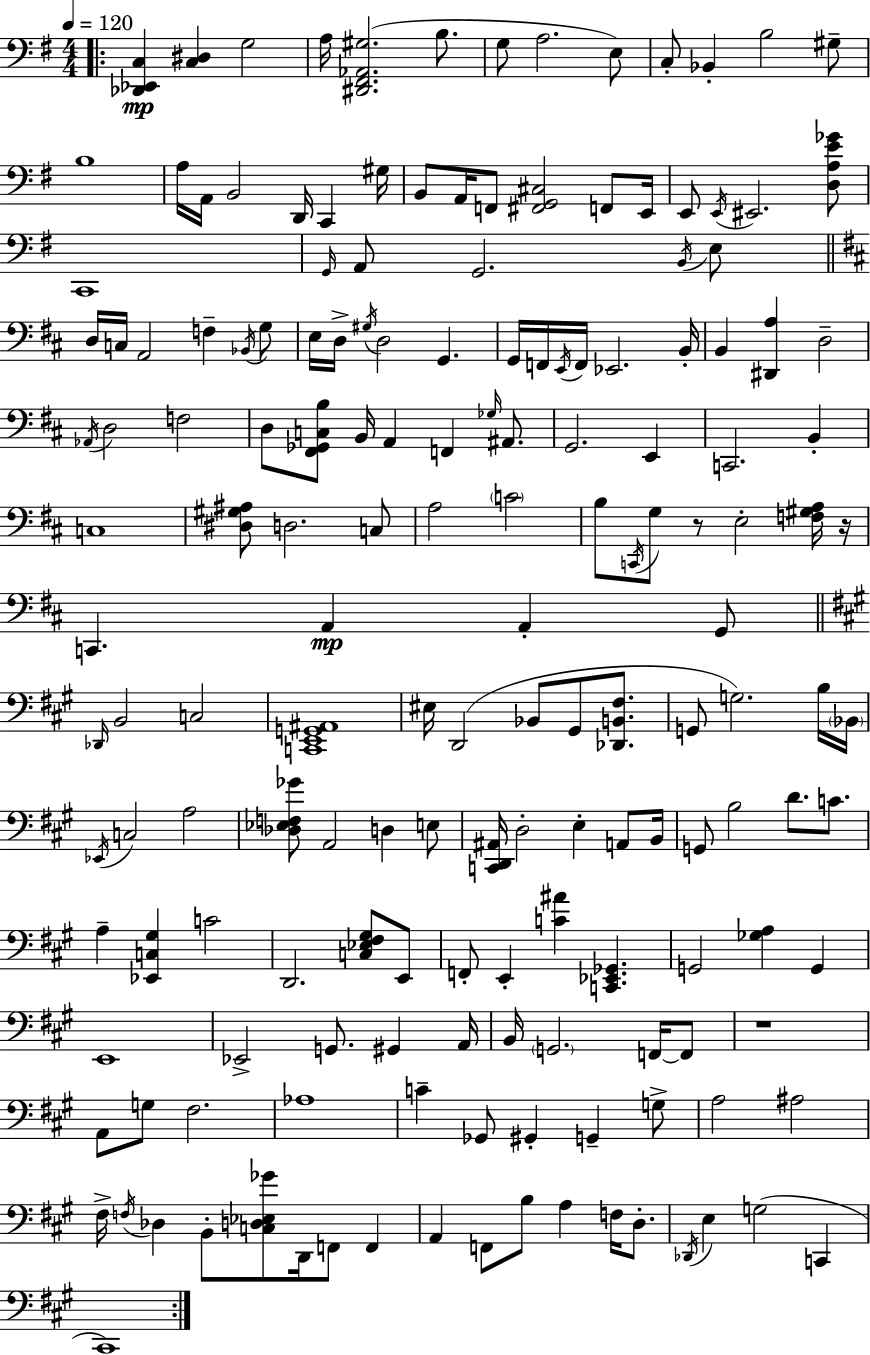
[Db2,Eb2,C3]/q [C3,D#3]/q G3/h A3/s [D#2,F#2,Ab2,G#3]/h. B3/e. G3/e A3/h. E3/e C3/e Bb2/q B3/h G#3/e B3/w A3/s A2/s B2/h D2/s C2/q G#3/s B2/e A2/s F2/e [F#2,G2,C#3]/h F2/e E2/s E2/e {E2/s} E#2/h. [D3,A3,E4,Gb4]/e C2/w {G2/s} A2/e G2/h. {B2/s} E3/e D3/s C3/s A2/h F3/q {Bb2/s} G3/e E3/s D3/s {G#3/s} D3/h G2/q. G2/s F2/s {E2/s} F2/s Eb2/h. B2/s B2/q [D#2,A3]/q D3/h {Ab2/s} D3/h F3/h D3/e [F#2,Gb2,C3,B3]/e B2/s A2/q F2/q {Gb3/s} A#2/e. G2/h. E2/q C2/h. B2/q C3/w [D#3,G#3,A#3]/e D3/h. C3/e A3/h C4/h B3/e {C2/s} G3/e R/e E3/h [F3,G#3,A3]/s R/s C2/q. A2/q A2/q G2/e {Db2/s} B2/h C3/h [C2,E2,G2,A#2]/w E#3/s D2/h Bb2/e G#2/e [Db2,B2,F#3]/e. G2/e G3/h. B3/s Bb2/s {Eb2/s} C3/h A3/h [Db3,Eb3,F3,Gb4]/e A2/h D3/q E3/e [C2,D2,A#2]/s D3/h E3/q A2/e B2/s G2/e B3/h D4/e. C4/e. A3/q [Eb2,C3,G#3]/q C4/h D2/h. [C3,Eb3,F#3,G#3]/e E2/e F2/e E2/q [C4,A#4]/q [C2,Eb2,Gb2]/q. G2/h [Gb3,A3]/q G2/q E2/w Eb2/h G2/e. G#2/q A2/s B2/s G2/h. F2/s F2/e R/w A2/e G3/e F#3/h. Ab3/w C4/q Gb2/e G#2/q G2/q G3/e A3/h A#3/h F#3/s {F3/s} Db3/q B2/e [C3,D3,Eb3,Gb4]/e D2/s F2/e F2/q A2/q F2/e B3/e A3/q F3/s D3/e. {Db2/s} E3/q G3/h C2/q C#2/w